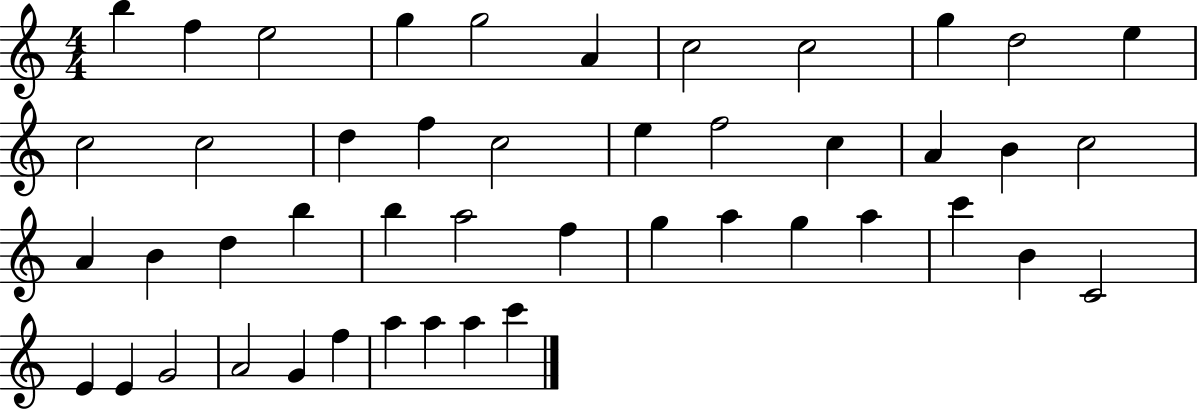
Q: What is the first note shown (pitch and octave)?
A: B5